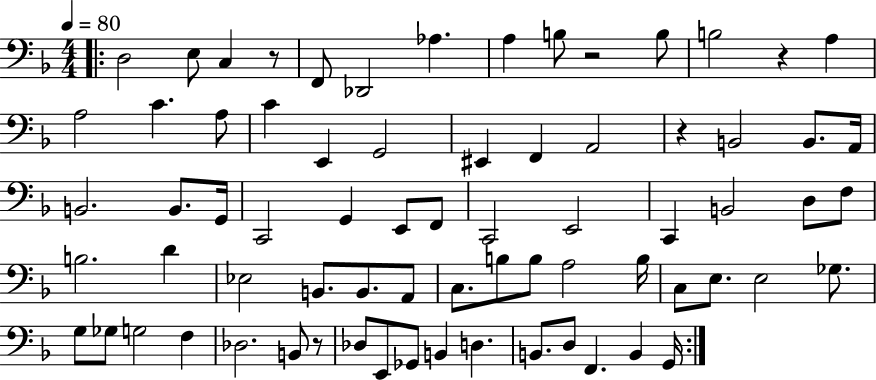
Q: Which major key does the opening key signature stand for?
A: F major